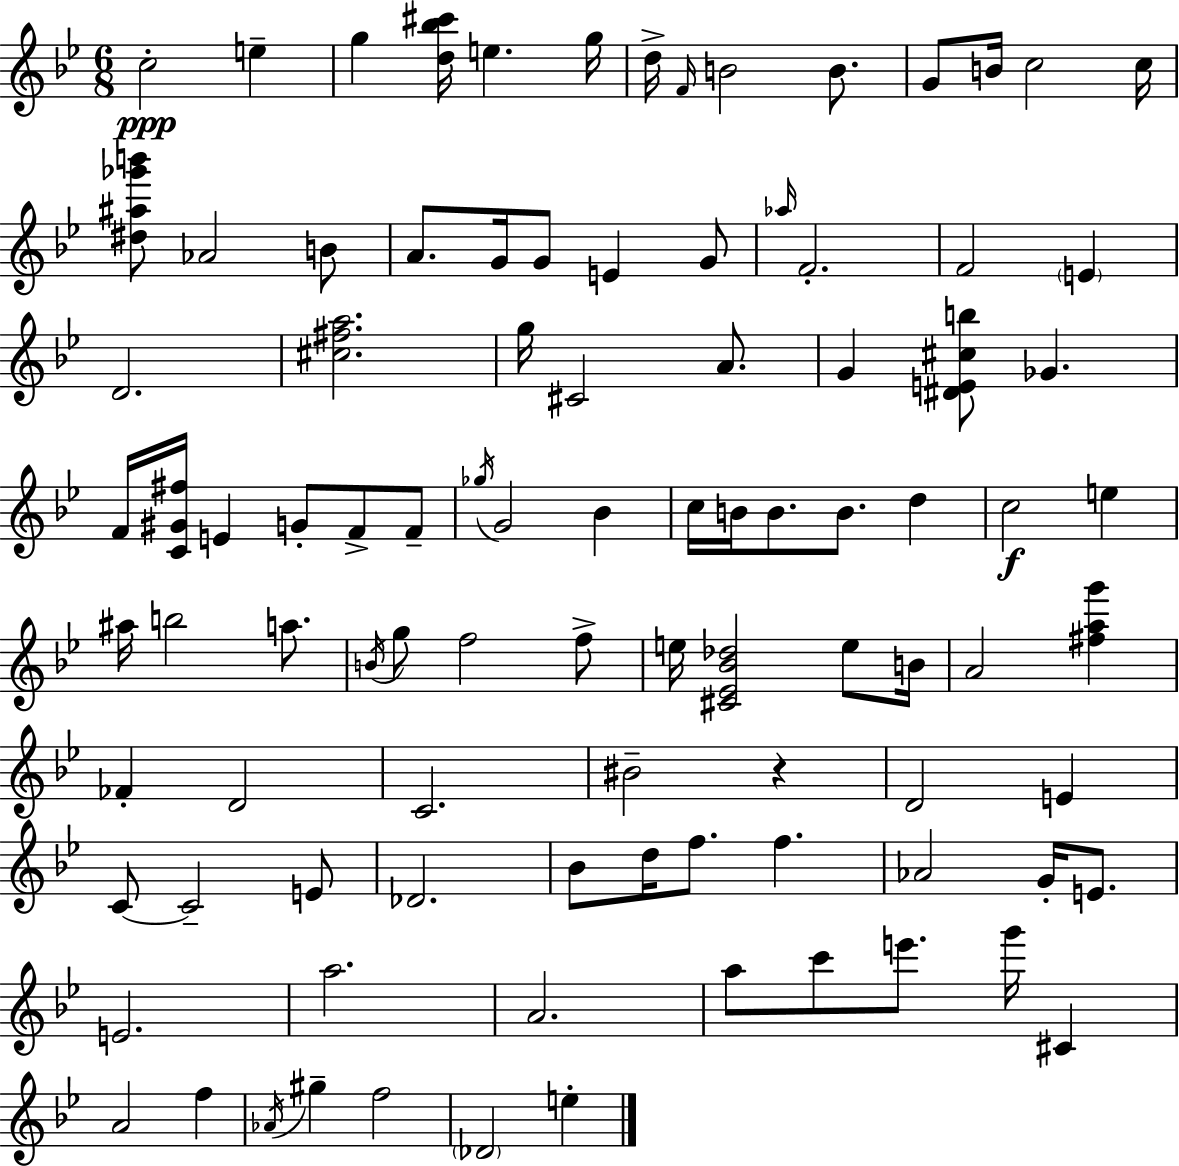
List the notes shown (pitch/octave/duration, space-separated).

C5/h E5/q G5/q [D5,Bb5,C#6]/s E5/q. G5/s D5/s {F4/s} B4/h B4/e. G4/e B4/s C5/h C5/s [D#5,A#5,Gb6,B6]/e Ab4/h B4/e A4/e. G4/s G4/e E4/q G4/e {Ab5/s} F4/h. F4/h E4/q D4/h. [C#5,F#5,A5]/h. G5/s C#4/h A4/e. G4/q [D#4,E4,C#5,B5]/e Gb4/q. F4/s [C4,G#4,F#5]/s E4/q G4/e F4/e F4/e {Gb5/s} G4/h Bb4/q C5/s B4/s B4/e. B4/e. D5/q C5/h E5/q A#5/s B5/h A5/e. {B4/s} G5/e F5/h F5/e E5/s [C#4,Eb4,Bb4,Db5]/h E5/e B4/s A4/h [F#5,A5,G6]/q Fb4/q D4/h C4/h. B#4/h R/q D4/h E4/q C4/e C4/h E4/e Db4/h. Bb4/e D5/s F5/e. F5/q. Ab4/h G4/s E4/e. E4/h. A5/h. A4/h. A5/e C6/e E6/e. G6/s C#4/q A4/h F5/q {Ab4/s} G#5/q F5/h Db4/h E5/q